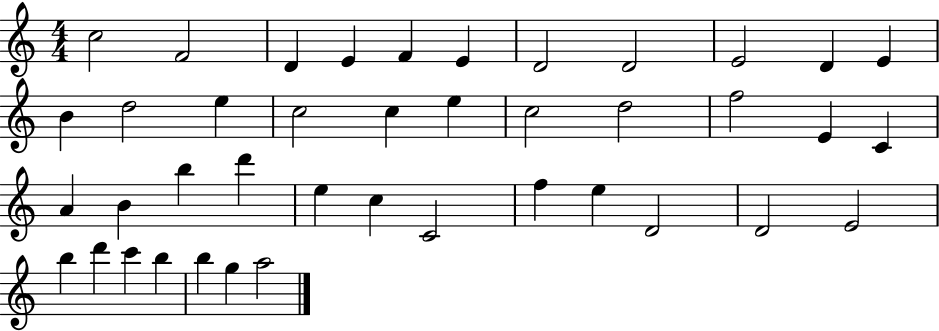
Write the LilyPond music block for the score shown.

{
  \clef treble
  \numericTimeSignature
  \time 4/4
  \key c \major
  c''2 f'2 | d'4 e'4 f'4 e'4 | d'2 d'2 | e'2 d'4 e'4 | \break b'4 d''2 e''4 | c''2 c''4 e''4 | c''2 d''2 | f''2 e'4 c'4 | \break a'4 b'4 b''4 d'''4 | e''4 c''4 c'2 | f''4 e''4 d'2 | d'2 e'2 | \break b''4 d'''4 c'''4 b''4 | b''4 g''4 a''2 | \bar "|."
}